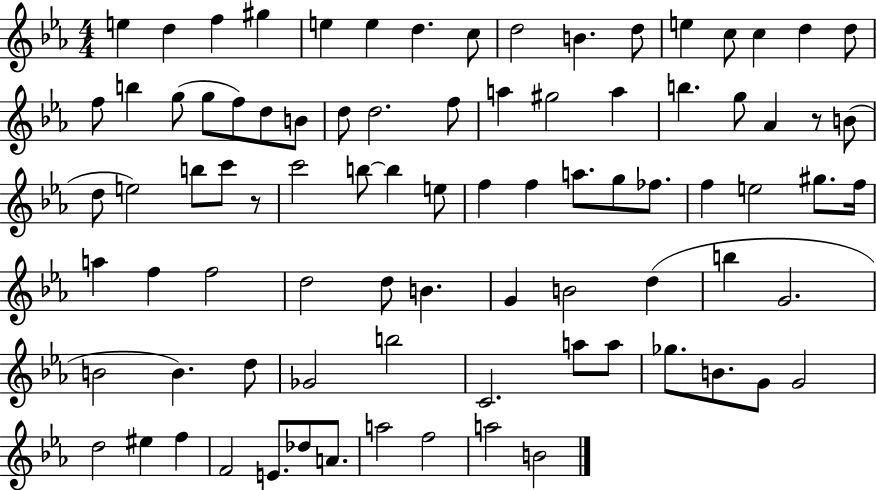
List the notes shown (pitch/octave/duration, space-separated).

E5/q D5/q F5/q G#5/q E5/q E5/q D5/q. C5/e D5/h B4/q. D5/e E5/q C5/e C5/q D5/q D5/e F5/e B5/q G5/e G5/e F5/e D5/e B4/e D5/e D5/h. F5/e A5/q G#5/h A5/q B5/q. G5/e Ab4/q R/e B4/e D5/e E5/h B5/e C6/e R/e C6/h B5/e B5/q E5/e F5/q F5/q A5/e. G5/e Fb5/e. F5/q E5/h G#5/e. F5/s A5/q F5/q F5/h D5/h D5/e B4/q. G4/q B4/h D5/q B5/q G4/h. B4/h B4/q. D5/e Gb4/h B5/h C4/h. A5/e A5/e Gb5/e. B4/e. G4/e G4/h D5/h E#5/q F5/q F4/h E4/e. Db5/e A4/e. A5/h F5/h A5/h B4/h